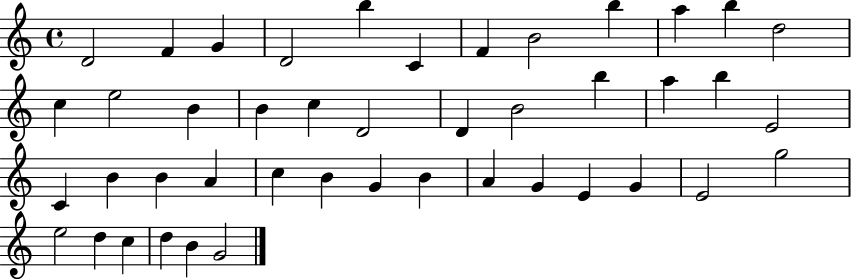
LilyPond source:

{
  \clef treble
  \time 4/4
  \defaultTimeSignature
  \key c \major
  d'2 f'4 g'4 | d'2 b''4 c'4 | f'4 b'2 b''4 | a''4 b''4 d''2 | \break c''4 e''2 b'4 | b'4 c''4 d'2 | d'4 b'2 b''4 | a''4 b''4 e'2 | \break c'4 b'4 b'4 a'4 | c''4 b'4 g'4 b'4 | a'4 g'4 e'4 g'4 | e'2 g''2 | \break e''2 d''4 c''4 | d''4 b'4 g'2 | \bar "|."
}